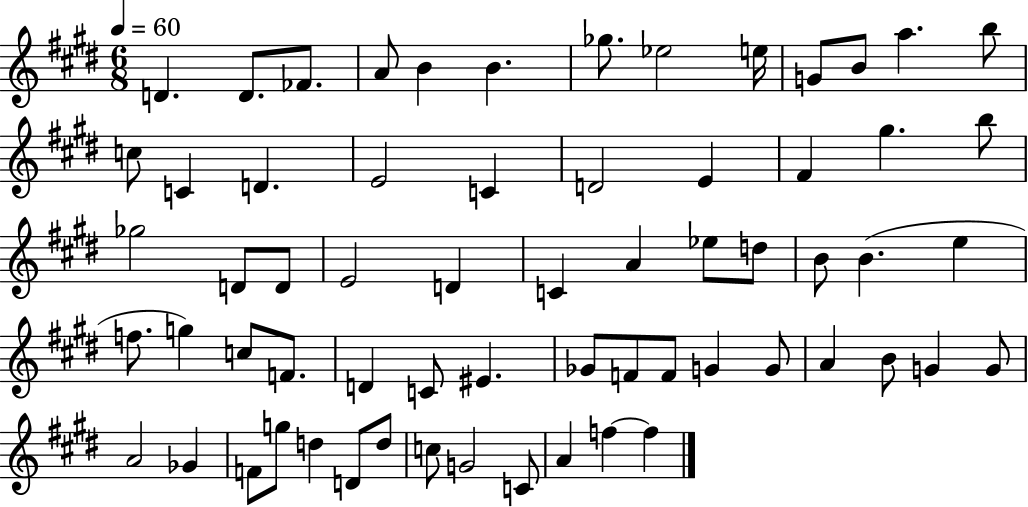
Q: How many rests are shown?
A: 0